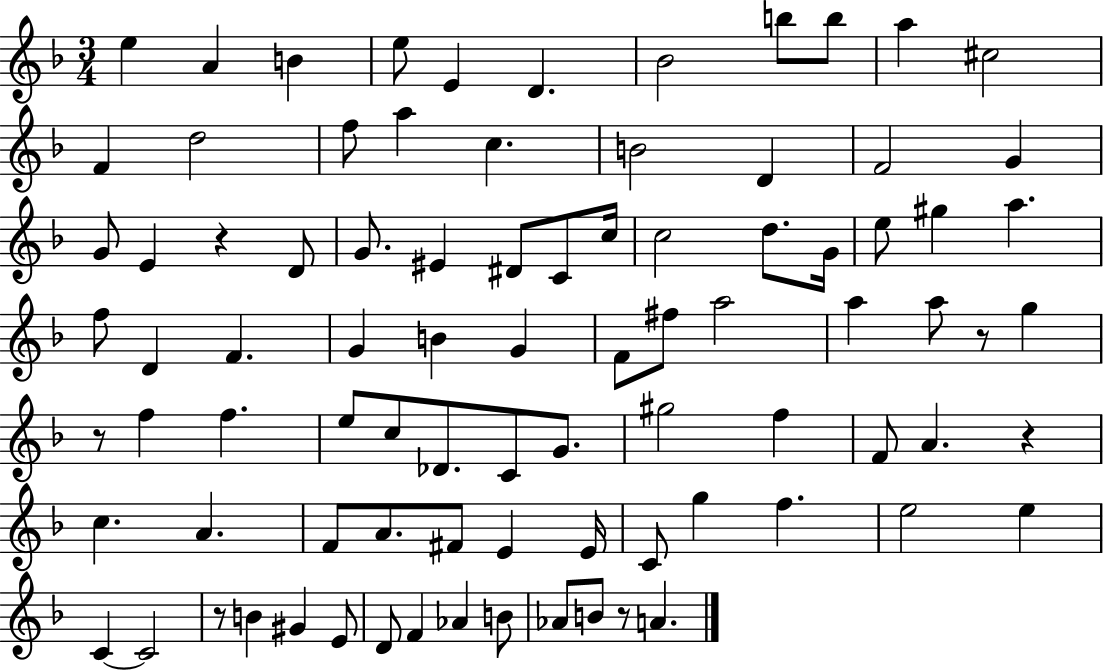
{
  \clef treble
  \numericTimeSignature
  \time 3/4
  \key f \major
  e''4 a'4 b'4 | e''8 e'4 d'4. | bes'2 b''8 b''8 | a''4 cis''2 | \break f'4 d''2 | f''8 a''4 c''4. | b'2 d'4 | f'2 g'4 | \break g'8 e'4 r4 d'8 | g'8. eis'4 dis'8 c'8 c''16 | c''2 d''8. g'16 | e''8 gis''4 a''4. | \break f''8 d'4 f'4. | g'4 b'4 g'4 | f'8 fis''8 a''2 | a''4 a''8 r8 g''4 | \break r8 f''4 f''4. | e''8 c''8 des'8. c'8 g'8. | gis''2 f''4 | f'8 a'4. r4 | \break c''4. a'4. | f'8 a'8. fis'8 e'4 e'16 | c'8 g''4 f''4. | e''2 e''4 | \break c'4~ c'2 | r8 b'4 gis'4 e'8 | d'8 f'4 aes'4 b'8 | aes'8 b'8 r8 a'4. | \break \bar "|."
}